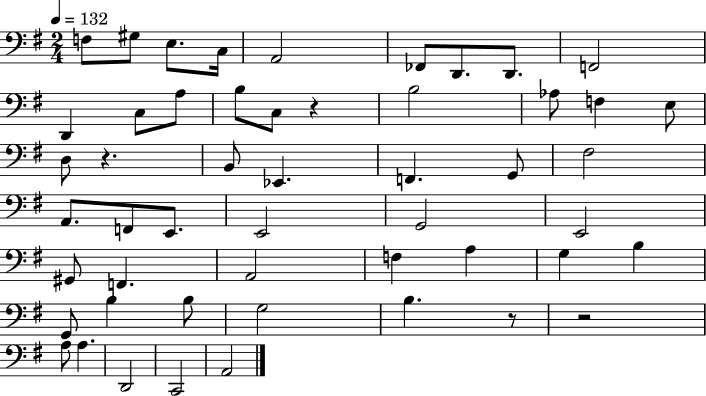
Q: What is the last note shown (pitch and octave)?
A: A2